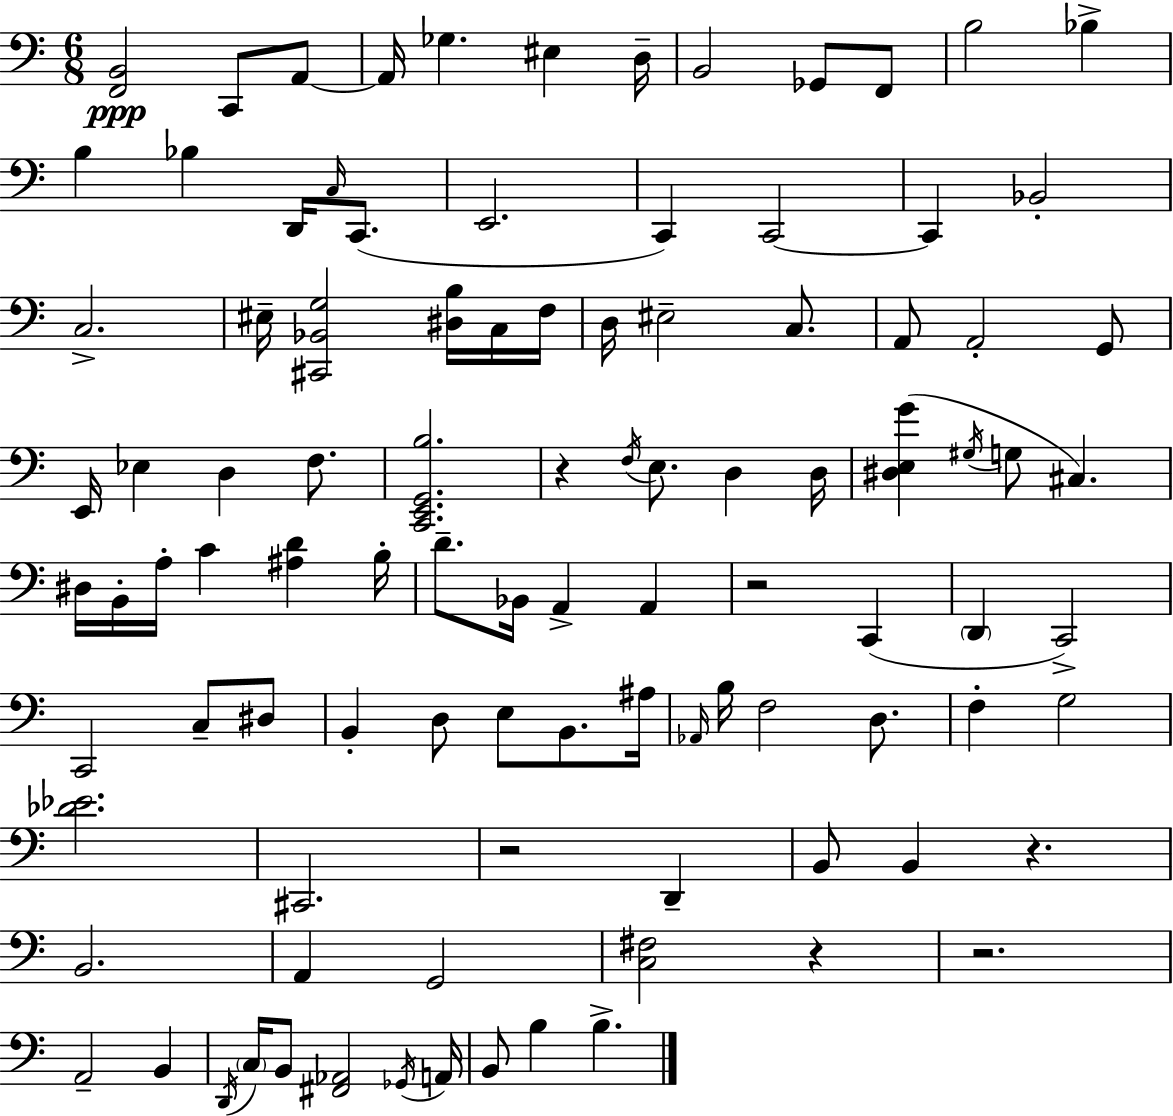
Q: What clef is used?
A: bass